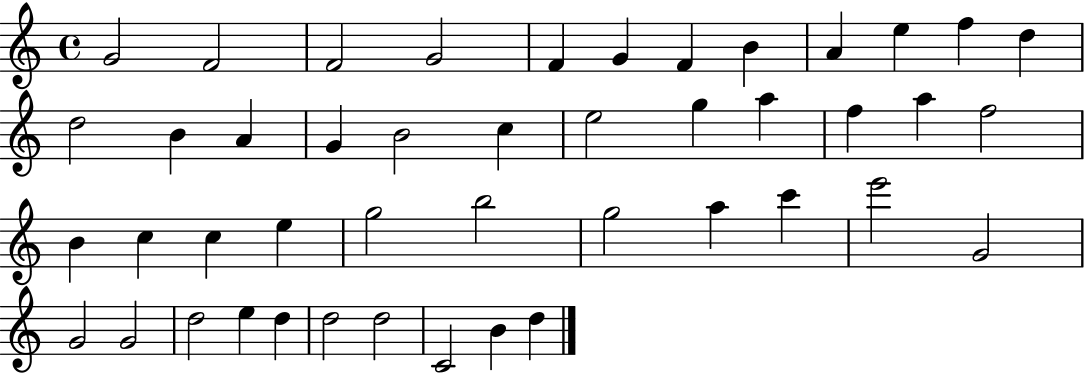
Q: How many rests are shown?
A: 0